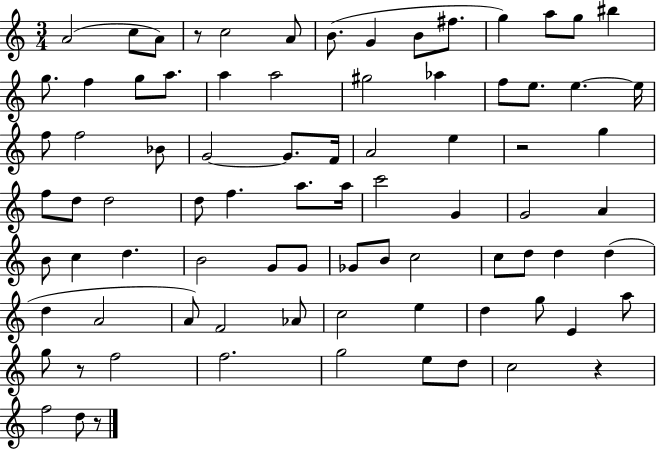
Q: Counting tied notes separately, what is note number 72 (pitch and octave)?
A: F5